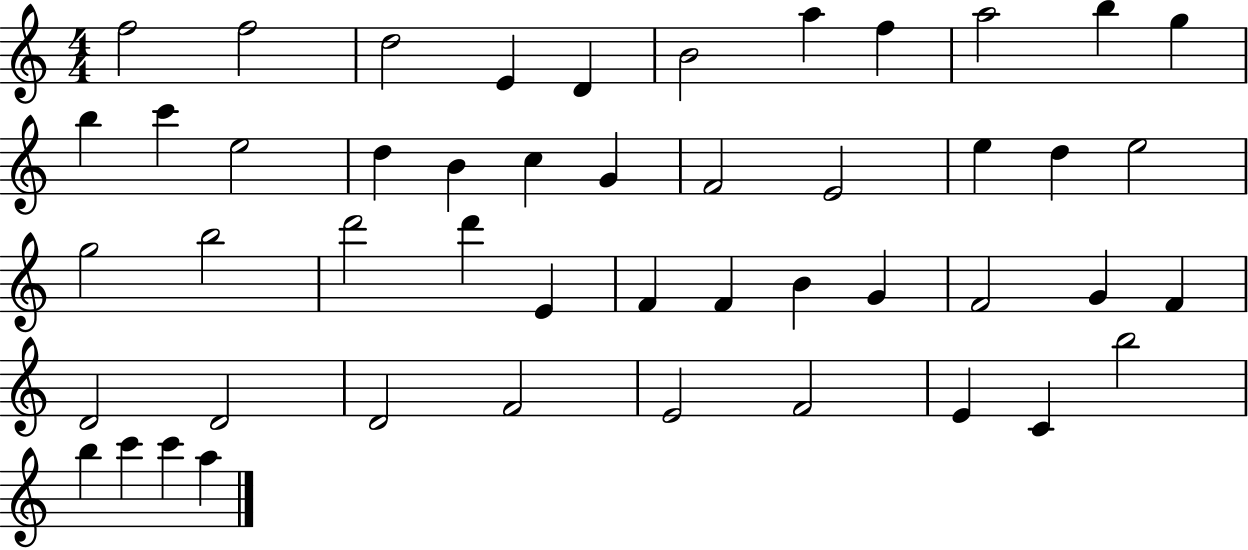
X:1
T:
M:4/4
L:1/8
K:C
f4 f4 | d4 E2 D2 | B4 a2 f2 | a4 b2 g2 |
b2 c'2 e4 | d2 B2 c2 G2 | F4 E4 | e2 d2 e4 |
g4 b4 | d'4 d'2 E2 | F2 F2 B2 G2 | F4 G2 F2 |
D4 D4 | D4 F4 | E4 F4 | E2 C2 b4 |
b2 c'2 c'2 a2 |]